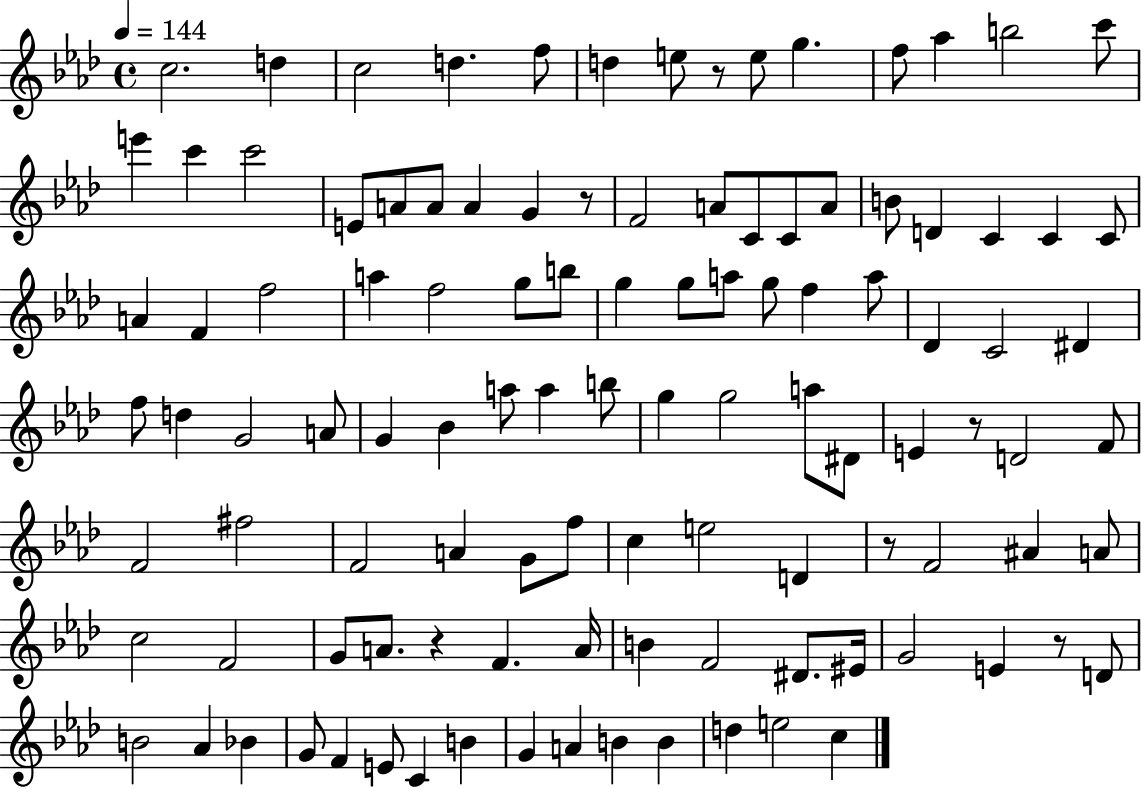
C5/h. D5/q C5/h D5/q. F5/e D5/q E5/e R/e E5/e G5/q. F5/e Ab5/q B5/h C6/e E6/q C6/q C6/h E4/e A4/e A4/e A4/q G4/q R/e F4/h A4/e C4/e C4/e A4/e B4/e D4/q C4/q C4/q C4/e A4/q F4/q F5/h A5/q F5/h G5/e B5/e G5/q G5/e A5/e G5/e F5/q A5/e Db4/q C4/h D#4/q F5/e D5/q G4/h A4/e G4/q Bb4/q A5/e A5/q B5/e G5/q G5/h A5/e D#4/e E4/q R/e D4/h F4/e F4/h F#5/h F4/h A4/q G4/e F5/e C5/q E5/h D4/q R/e F4/h A#4/q A4/e C5/h F4/h G4/e A4/e. R/q F4/q. A4/s B4/q F4/h D#4/e. E#4/s G4/h E4/q R/e D4/e B4/h Ab4/q Bb4/q G4/e F4/q E4/e C4/q B4/q G4/q A4/q B4/q B4/q D5/q E5/h C5/q